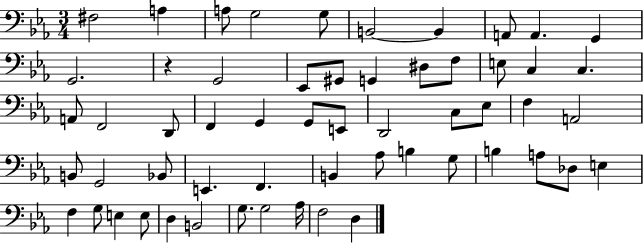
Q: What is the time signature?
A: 3/4